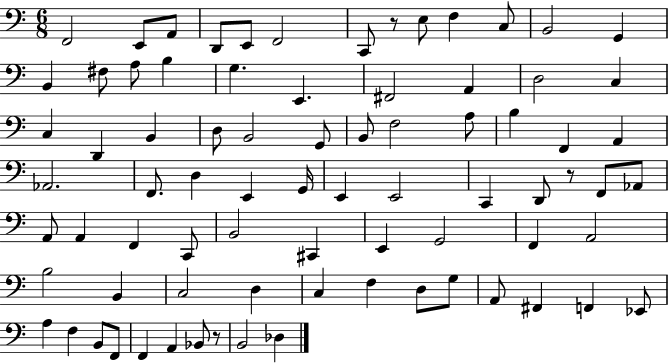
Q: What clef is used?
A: bass